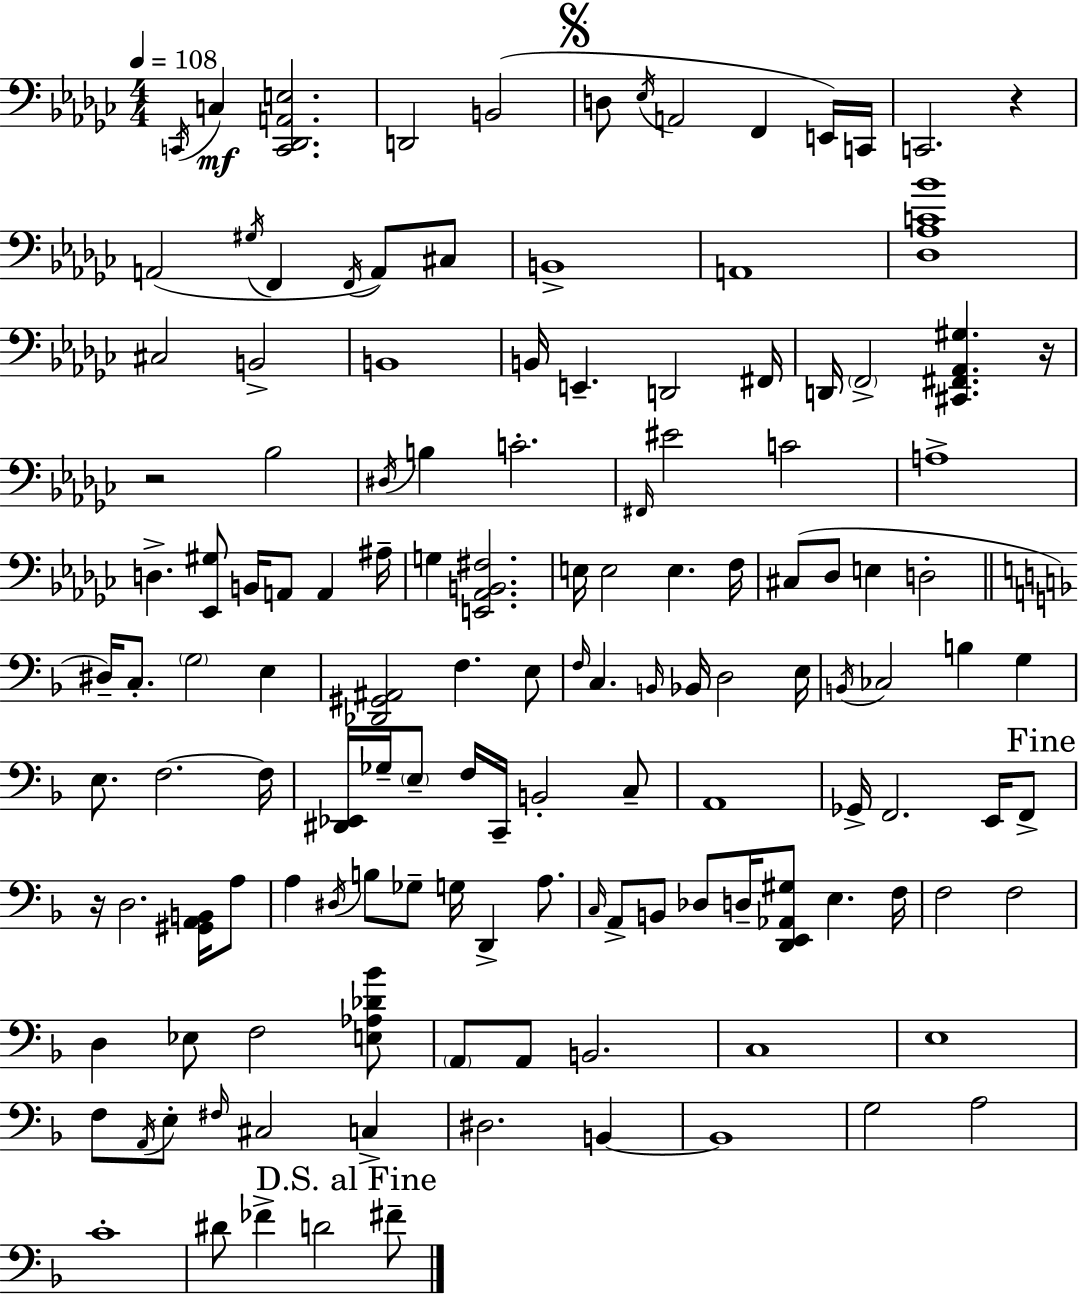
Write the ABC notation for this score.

X:1
T:
M:4/4
L:1/8
Q:1/4=108
K:Ebm clef=bass
{/=C,,/2} !mf!=C,2 [=C,,D,,=A,,=E,]6 | =D,,4 (=B,,4 !segno!| =D, {/E,/2} =A,,4 F,,2 =E,,/2) =C,,/2 | =C,,6 z2 |
(=A,,4 {/^G,/2} F,,2 {/F,,/2} =A,,) ^C, | !accent!=B,,8 | =A,,8 | [D,A,=CB]8 |
^C,4 !accent!=B,,4 | =B,,8 | =B,,/2 !tenuto!=E,,3 =D,,4 ^F,,/2 | =D,,/2 !accent!F,,4 [^C,,^F,,A,,^G,]3 z/2 |
z4 B,4 | {/^D,/2} =B,2 .=C6 | {^F,,/2} ^E4 =C4 | !accent!=A,8 |
!accent!=D,3 [E,,^G,] =B,,/2 =A,, =A,,2 !tenuto!^A,/2 | =G,2 [=E,,A,,=B,,^F,]6 | =E,/2 =E,4 =E,3 F,/2 | (^C, D, =E,2 .=D,4 ||
K:Dm clef=bass
!tenuto!^D,/2) .C,3/2 G,4 E,2 | [_D,,^G,,^A,,]4 F,3 E, | {F,/2} C,3 {=B,,/2} _B,,/2 D,4 E,/2 | {/=B,,/2} _C,4 =B,2 G,2 |
E,3/2 F,6- F,/2 | [^D,,_E,,]/2 !tenuto!_G,/2 !tenuto!=E, F,/2 !tenuto!C,,/2 .=B,,4 !tenuto!C, | A,,8 | !accent!_G,,/2 F,,6 E,,/2 !accent!F,, "^Fine"|
z/2 D,6 [^G,,A,,=B,,]/2 A, | A,2 {/^D,/2} =B, !tenuto!_G, =G,/2 !accent!=D,,2 A,3/2 | {C,/2} !accent!A,, =B,, _D, !tenuto!=D,/2 [=D,,E,,_A,,^G,] E,3 F,/2 | F,4 F,4 |
D,2 _E, F,4 [=E,_A,_DB] | A,, A,, =B,,6 | C,8 | E,8 |
F, {/A,,/2} .E, {^F,/2} ^C,4 !accent!=C,2 | ^D,6 =B,,2- | =B,,8 | G,4 A,4 |
.C8 | ^D !accent!_F2 =D4 !tenuto!^F "^D.S. al Fine"|]